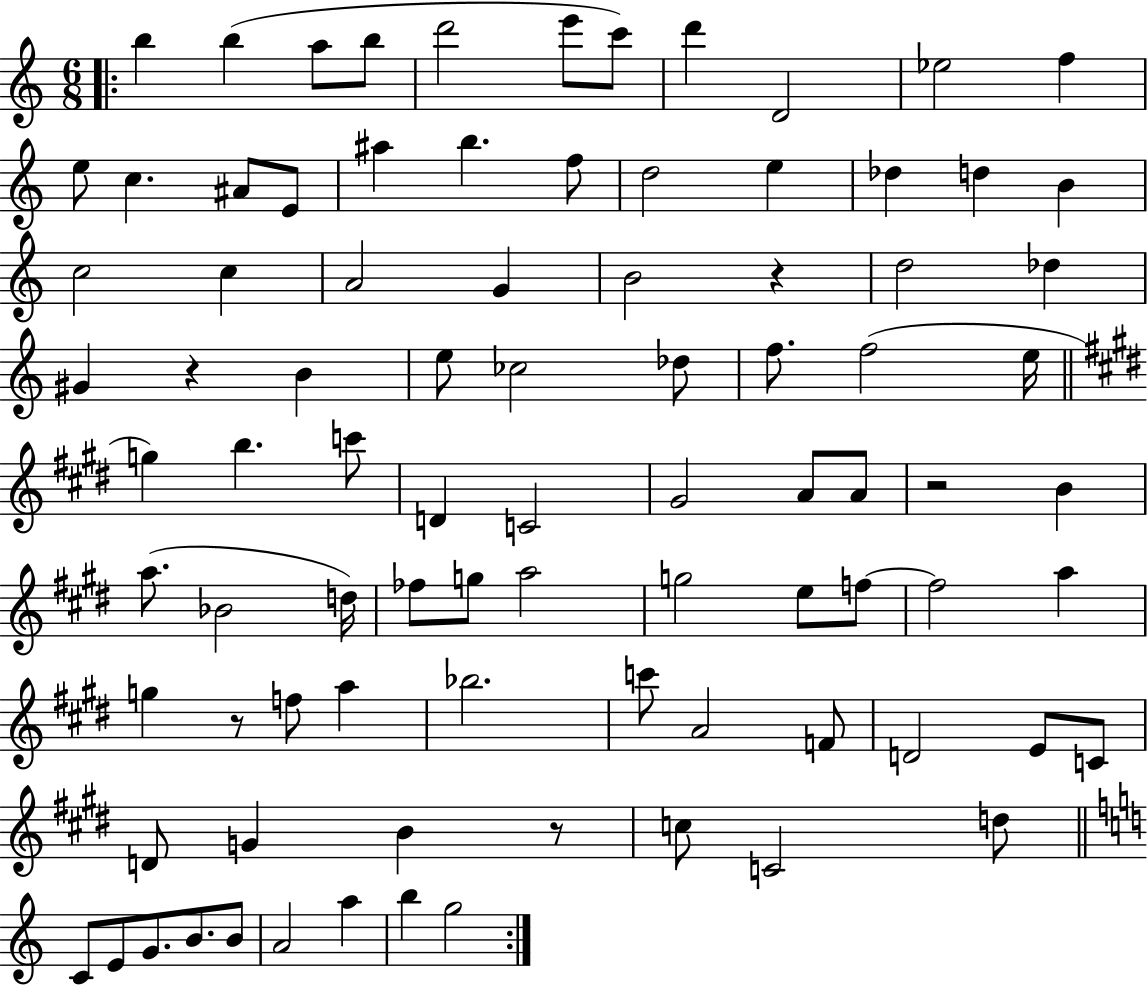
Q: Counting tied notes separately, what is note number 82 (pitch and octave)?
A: B5